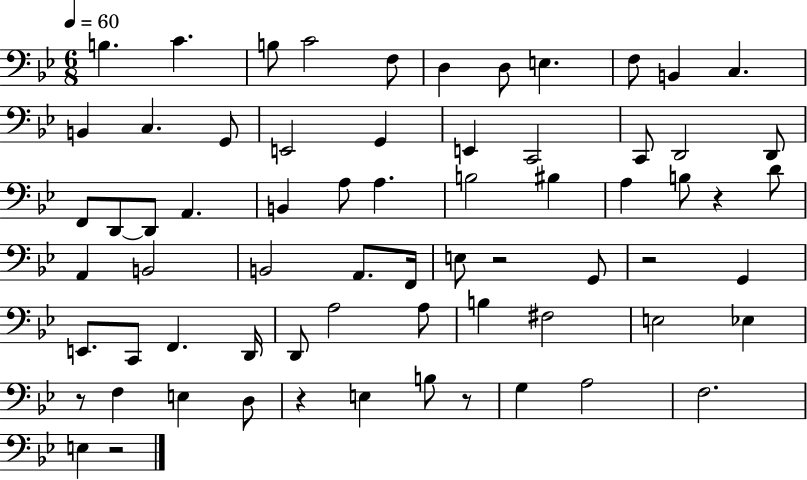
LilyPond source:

{
  \clef bass
  \numericTimeSignature
  \time 6/8
  \key bes \major
  \tempo 4 = 60
  b4. c'4. | b8 c'2 f8 | d4 d8 e4. | f8 b,4 c4. | \break b,4 c4. g,8 | e,2 g,4 | e,4 c,2 | c,8 d,2 d,8 | \break f,8 d,8~ d,8 a,4. | b,4 a8 a4. | b2 bis4 | a4 b8 r4 d'8 | \break a,4 b,2 | b,2 a,8. f,16 | e8 r2 g,8 | r2 g,4 | \break e,8. c,8 f,4. d,16 | d,8 a2 a8 | b4 fis2 | e2 ees4 | \break r8 f4 e4 d8 | r4 e4 b8 r8 | g4 a2 | f2. | \break e4 r2 | \bar "|."
}